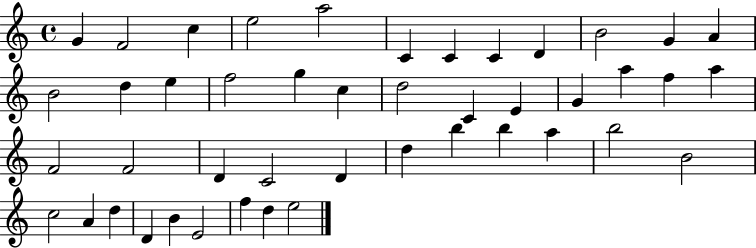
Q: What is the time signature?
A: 4/4